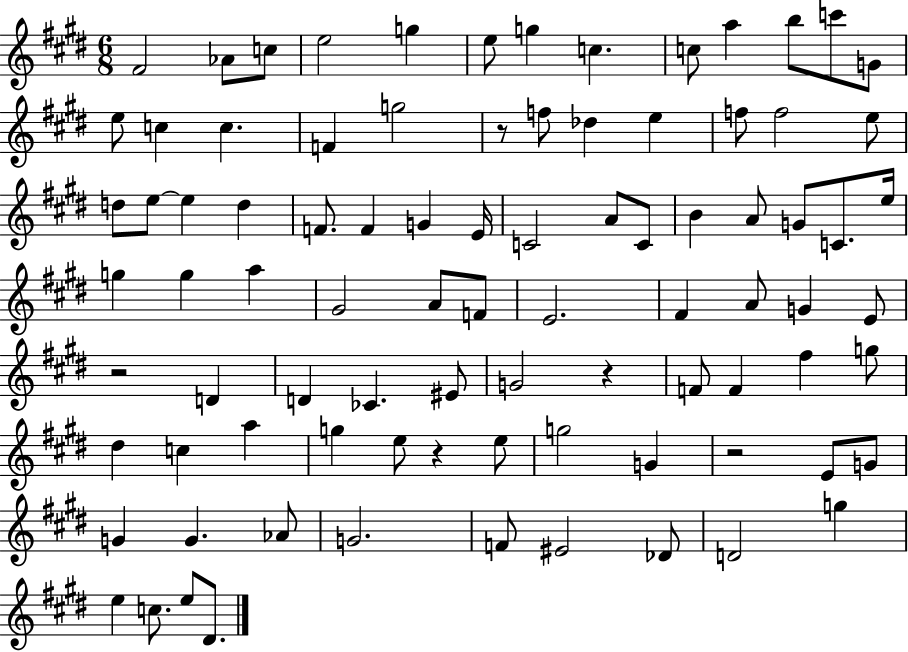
{
  \clef treble
  \numericTimeSignature
  \time 6/8
  \key e \major
  fis'2 aes'8 c''8 | e''2 g''4 | e''8 g''4 c''4. | c''8 a''4 b''8 c'''8 g'8 | \break e''8 c''4 c''4. | f'4 g''2 | r8 f''8 des''4 e''4 | f''8 f''2 e''8 | \break d''8 e''8~ e''4 d''4 | f'8. f'4 g'4 e'16 | c'2 a'8 c'8 | b'4 a'8 g'8 c'8. e''16 | \break g''4 g''4 a''4 | gis'2 a'8 f'8 | e'2. | fis'4 a'8 g'4 e'8 | \break r2 d'4 | d'4 ces'4. eis'8 | g'2 r4 | f'8 f'4 fis''4 g''8 | \break dis''4 c''4 a''4 | g''4 e''8 r4 e''8 | g''2 g'4 | r2 e'8 g'8 | \break g'4 g'4. aes'8 | g'2. | f'8 eis'2 des'8 | d'2 g''4 | \break e''4 c''8. e''8 dis'8. | \bar "|."
}